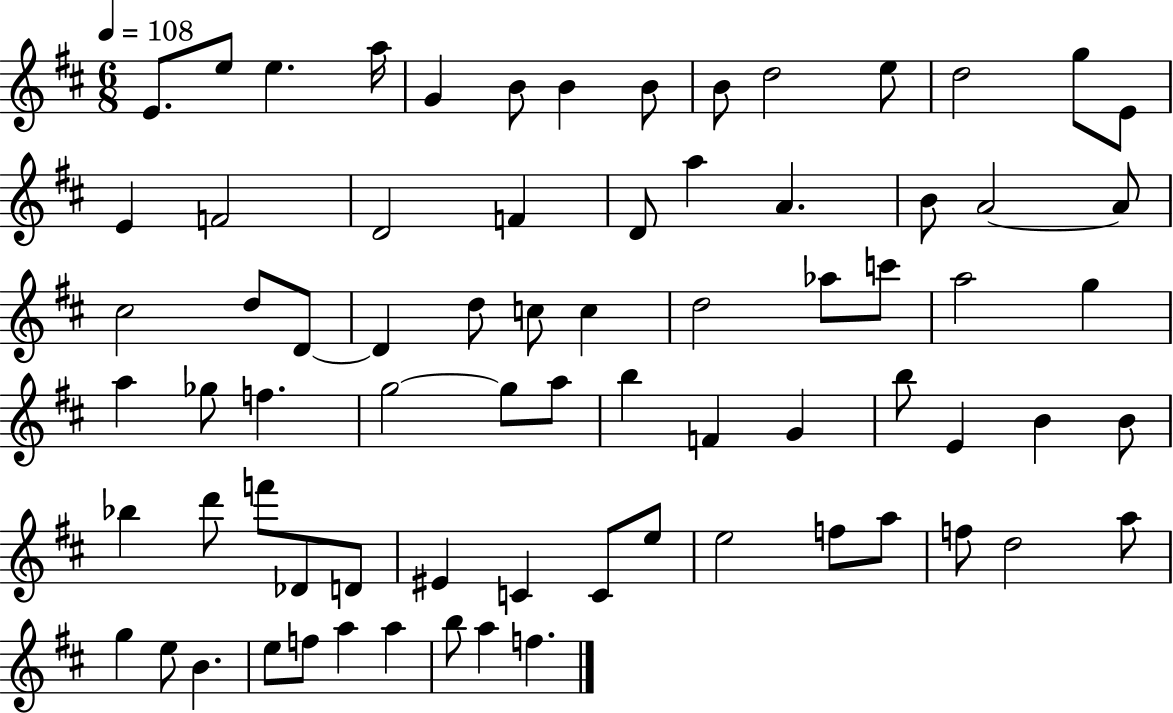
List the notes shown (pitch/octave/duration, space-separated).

E4/e. E5/e E5/q. A5/s G4/q B4/e B4/q B4/e B4/e D5/h E5/e D5/h G5/e E4/e E4/q F4/h D4/h F4/q D4/e A5/q A4/q. B4/e A4/h A4/e C#5/h D5/e D4/e D4/q D5/e C5/e C5/q D5/h Ab5/e C6/e A5/h G5/q A5/q Gb5/e F5/q. G5/h G5/e A5/e B5/q F4/q G4/q B5/e E4/q B4/q B4/e Bb5/q D6/e F6/e Db4/e D4/e E#4/q C4/q C4/e E5/e E5/h F5/e A5/e F5/e D5/h A5/e G5/q E5/e B4/q. E5/e F5/e A5/q A5/q B5/e A5/q F5/q.